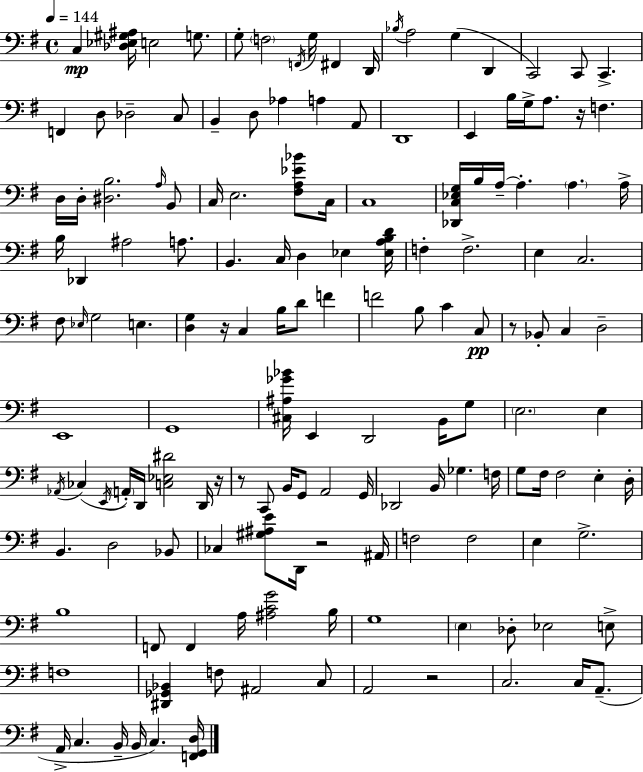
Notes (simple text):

C3/q [Db3,Eb3,G#3,A#3]/s E3/h G3/e. G3/e F3/h {F2/s} G3/s F#2/q D2/s {Bb3/s} A3/h G3/q D2/q C2/h C2/e C2/q. F2/q D3/e Db3/h C3/e B2/q D3/e Ab3/q A3/q A2/e D2/w E2/q B3/s G3/s A3/e. R/s F3/q. D3/s D3/s [D#3,B3]/h. {A3/s} B2/e C3/s E3/h. [F#3,A3,Eb4,Bb4]/e C3/s C3/w [Db2,C3,Eb3,G3]/s B3/s A3/s A3/q. A3/q. A3/s B3/s Db2/q A#3/h A3/e. B2/q. C3/s D3/q Eb3/q [Eb3,A3,B3,D4]/s F3/q F3/h. E3/q C3/h. F#3/e {Eb3/s} G3/h E3/q. [D3,G3]/q R/s C3/q B3/s D4/e F4/q F4/h B3/e C4/q C3/e R/e Bb2/e C3/q D3/h E2/w G2/w [C#3,A#3,Gb4,Bb4]/s E2/q D2/h B2/s G3/e E3/h. E3/q {Ab2/s} Cb3/q {E2/s} A2/s D2/s [C3,Eb3,D#4]/h D2/s R/s R/e C2/e B2/s G2/e A2/h G2/s Db2/h B2/s Gb3/q. F3/s G3/e F#3/s F#3/h E3/q D3/s B2/q. D3/h Bb2/e Cb3/q [G#3,A#3,E4]/e D2/s R/h A#2/s F3/h F3/h E3/q G3/h. B3/w F2/e F2/q A3/s [A#3,C4,G4]/h B3/s G3/w E3/q Db3/e Eb3/h E3/e F3/w [D#2,Gb2,Bb2]/q F3/e A#2/h C3/e A2/h R/h C3/h. C3/s A2/e. A2/s C3/q. B2/s B2/s C3/q. [F2,G2,D3]/s